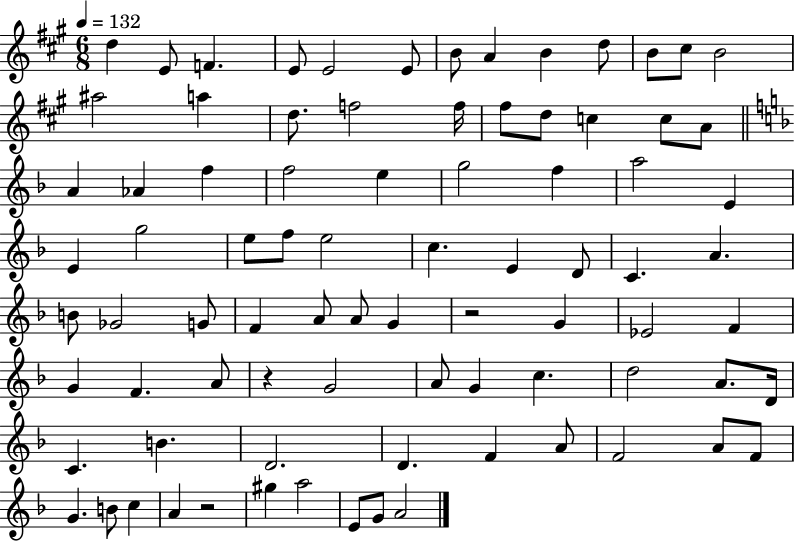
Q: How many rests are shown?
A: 3